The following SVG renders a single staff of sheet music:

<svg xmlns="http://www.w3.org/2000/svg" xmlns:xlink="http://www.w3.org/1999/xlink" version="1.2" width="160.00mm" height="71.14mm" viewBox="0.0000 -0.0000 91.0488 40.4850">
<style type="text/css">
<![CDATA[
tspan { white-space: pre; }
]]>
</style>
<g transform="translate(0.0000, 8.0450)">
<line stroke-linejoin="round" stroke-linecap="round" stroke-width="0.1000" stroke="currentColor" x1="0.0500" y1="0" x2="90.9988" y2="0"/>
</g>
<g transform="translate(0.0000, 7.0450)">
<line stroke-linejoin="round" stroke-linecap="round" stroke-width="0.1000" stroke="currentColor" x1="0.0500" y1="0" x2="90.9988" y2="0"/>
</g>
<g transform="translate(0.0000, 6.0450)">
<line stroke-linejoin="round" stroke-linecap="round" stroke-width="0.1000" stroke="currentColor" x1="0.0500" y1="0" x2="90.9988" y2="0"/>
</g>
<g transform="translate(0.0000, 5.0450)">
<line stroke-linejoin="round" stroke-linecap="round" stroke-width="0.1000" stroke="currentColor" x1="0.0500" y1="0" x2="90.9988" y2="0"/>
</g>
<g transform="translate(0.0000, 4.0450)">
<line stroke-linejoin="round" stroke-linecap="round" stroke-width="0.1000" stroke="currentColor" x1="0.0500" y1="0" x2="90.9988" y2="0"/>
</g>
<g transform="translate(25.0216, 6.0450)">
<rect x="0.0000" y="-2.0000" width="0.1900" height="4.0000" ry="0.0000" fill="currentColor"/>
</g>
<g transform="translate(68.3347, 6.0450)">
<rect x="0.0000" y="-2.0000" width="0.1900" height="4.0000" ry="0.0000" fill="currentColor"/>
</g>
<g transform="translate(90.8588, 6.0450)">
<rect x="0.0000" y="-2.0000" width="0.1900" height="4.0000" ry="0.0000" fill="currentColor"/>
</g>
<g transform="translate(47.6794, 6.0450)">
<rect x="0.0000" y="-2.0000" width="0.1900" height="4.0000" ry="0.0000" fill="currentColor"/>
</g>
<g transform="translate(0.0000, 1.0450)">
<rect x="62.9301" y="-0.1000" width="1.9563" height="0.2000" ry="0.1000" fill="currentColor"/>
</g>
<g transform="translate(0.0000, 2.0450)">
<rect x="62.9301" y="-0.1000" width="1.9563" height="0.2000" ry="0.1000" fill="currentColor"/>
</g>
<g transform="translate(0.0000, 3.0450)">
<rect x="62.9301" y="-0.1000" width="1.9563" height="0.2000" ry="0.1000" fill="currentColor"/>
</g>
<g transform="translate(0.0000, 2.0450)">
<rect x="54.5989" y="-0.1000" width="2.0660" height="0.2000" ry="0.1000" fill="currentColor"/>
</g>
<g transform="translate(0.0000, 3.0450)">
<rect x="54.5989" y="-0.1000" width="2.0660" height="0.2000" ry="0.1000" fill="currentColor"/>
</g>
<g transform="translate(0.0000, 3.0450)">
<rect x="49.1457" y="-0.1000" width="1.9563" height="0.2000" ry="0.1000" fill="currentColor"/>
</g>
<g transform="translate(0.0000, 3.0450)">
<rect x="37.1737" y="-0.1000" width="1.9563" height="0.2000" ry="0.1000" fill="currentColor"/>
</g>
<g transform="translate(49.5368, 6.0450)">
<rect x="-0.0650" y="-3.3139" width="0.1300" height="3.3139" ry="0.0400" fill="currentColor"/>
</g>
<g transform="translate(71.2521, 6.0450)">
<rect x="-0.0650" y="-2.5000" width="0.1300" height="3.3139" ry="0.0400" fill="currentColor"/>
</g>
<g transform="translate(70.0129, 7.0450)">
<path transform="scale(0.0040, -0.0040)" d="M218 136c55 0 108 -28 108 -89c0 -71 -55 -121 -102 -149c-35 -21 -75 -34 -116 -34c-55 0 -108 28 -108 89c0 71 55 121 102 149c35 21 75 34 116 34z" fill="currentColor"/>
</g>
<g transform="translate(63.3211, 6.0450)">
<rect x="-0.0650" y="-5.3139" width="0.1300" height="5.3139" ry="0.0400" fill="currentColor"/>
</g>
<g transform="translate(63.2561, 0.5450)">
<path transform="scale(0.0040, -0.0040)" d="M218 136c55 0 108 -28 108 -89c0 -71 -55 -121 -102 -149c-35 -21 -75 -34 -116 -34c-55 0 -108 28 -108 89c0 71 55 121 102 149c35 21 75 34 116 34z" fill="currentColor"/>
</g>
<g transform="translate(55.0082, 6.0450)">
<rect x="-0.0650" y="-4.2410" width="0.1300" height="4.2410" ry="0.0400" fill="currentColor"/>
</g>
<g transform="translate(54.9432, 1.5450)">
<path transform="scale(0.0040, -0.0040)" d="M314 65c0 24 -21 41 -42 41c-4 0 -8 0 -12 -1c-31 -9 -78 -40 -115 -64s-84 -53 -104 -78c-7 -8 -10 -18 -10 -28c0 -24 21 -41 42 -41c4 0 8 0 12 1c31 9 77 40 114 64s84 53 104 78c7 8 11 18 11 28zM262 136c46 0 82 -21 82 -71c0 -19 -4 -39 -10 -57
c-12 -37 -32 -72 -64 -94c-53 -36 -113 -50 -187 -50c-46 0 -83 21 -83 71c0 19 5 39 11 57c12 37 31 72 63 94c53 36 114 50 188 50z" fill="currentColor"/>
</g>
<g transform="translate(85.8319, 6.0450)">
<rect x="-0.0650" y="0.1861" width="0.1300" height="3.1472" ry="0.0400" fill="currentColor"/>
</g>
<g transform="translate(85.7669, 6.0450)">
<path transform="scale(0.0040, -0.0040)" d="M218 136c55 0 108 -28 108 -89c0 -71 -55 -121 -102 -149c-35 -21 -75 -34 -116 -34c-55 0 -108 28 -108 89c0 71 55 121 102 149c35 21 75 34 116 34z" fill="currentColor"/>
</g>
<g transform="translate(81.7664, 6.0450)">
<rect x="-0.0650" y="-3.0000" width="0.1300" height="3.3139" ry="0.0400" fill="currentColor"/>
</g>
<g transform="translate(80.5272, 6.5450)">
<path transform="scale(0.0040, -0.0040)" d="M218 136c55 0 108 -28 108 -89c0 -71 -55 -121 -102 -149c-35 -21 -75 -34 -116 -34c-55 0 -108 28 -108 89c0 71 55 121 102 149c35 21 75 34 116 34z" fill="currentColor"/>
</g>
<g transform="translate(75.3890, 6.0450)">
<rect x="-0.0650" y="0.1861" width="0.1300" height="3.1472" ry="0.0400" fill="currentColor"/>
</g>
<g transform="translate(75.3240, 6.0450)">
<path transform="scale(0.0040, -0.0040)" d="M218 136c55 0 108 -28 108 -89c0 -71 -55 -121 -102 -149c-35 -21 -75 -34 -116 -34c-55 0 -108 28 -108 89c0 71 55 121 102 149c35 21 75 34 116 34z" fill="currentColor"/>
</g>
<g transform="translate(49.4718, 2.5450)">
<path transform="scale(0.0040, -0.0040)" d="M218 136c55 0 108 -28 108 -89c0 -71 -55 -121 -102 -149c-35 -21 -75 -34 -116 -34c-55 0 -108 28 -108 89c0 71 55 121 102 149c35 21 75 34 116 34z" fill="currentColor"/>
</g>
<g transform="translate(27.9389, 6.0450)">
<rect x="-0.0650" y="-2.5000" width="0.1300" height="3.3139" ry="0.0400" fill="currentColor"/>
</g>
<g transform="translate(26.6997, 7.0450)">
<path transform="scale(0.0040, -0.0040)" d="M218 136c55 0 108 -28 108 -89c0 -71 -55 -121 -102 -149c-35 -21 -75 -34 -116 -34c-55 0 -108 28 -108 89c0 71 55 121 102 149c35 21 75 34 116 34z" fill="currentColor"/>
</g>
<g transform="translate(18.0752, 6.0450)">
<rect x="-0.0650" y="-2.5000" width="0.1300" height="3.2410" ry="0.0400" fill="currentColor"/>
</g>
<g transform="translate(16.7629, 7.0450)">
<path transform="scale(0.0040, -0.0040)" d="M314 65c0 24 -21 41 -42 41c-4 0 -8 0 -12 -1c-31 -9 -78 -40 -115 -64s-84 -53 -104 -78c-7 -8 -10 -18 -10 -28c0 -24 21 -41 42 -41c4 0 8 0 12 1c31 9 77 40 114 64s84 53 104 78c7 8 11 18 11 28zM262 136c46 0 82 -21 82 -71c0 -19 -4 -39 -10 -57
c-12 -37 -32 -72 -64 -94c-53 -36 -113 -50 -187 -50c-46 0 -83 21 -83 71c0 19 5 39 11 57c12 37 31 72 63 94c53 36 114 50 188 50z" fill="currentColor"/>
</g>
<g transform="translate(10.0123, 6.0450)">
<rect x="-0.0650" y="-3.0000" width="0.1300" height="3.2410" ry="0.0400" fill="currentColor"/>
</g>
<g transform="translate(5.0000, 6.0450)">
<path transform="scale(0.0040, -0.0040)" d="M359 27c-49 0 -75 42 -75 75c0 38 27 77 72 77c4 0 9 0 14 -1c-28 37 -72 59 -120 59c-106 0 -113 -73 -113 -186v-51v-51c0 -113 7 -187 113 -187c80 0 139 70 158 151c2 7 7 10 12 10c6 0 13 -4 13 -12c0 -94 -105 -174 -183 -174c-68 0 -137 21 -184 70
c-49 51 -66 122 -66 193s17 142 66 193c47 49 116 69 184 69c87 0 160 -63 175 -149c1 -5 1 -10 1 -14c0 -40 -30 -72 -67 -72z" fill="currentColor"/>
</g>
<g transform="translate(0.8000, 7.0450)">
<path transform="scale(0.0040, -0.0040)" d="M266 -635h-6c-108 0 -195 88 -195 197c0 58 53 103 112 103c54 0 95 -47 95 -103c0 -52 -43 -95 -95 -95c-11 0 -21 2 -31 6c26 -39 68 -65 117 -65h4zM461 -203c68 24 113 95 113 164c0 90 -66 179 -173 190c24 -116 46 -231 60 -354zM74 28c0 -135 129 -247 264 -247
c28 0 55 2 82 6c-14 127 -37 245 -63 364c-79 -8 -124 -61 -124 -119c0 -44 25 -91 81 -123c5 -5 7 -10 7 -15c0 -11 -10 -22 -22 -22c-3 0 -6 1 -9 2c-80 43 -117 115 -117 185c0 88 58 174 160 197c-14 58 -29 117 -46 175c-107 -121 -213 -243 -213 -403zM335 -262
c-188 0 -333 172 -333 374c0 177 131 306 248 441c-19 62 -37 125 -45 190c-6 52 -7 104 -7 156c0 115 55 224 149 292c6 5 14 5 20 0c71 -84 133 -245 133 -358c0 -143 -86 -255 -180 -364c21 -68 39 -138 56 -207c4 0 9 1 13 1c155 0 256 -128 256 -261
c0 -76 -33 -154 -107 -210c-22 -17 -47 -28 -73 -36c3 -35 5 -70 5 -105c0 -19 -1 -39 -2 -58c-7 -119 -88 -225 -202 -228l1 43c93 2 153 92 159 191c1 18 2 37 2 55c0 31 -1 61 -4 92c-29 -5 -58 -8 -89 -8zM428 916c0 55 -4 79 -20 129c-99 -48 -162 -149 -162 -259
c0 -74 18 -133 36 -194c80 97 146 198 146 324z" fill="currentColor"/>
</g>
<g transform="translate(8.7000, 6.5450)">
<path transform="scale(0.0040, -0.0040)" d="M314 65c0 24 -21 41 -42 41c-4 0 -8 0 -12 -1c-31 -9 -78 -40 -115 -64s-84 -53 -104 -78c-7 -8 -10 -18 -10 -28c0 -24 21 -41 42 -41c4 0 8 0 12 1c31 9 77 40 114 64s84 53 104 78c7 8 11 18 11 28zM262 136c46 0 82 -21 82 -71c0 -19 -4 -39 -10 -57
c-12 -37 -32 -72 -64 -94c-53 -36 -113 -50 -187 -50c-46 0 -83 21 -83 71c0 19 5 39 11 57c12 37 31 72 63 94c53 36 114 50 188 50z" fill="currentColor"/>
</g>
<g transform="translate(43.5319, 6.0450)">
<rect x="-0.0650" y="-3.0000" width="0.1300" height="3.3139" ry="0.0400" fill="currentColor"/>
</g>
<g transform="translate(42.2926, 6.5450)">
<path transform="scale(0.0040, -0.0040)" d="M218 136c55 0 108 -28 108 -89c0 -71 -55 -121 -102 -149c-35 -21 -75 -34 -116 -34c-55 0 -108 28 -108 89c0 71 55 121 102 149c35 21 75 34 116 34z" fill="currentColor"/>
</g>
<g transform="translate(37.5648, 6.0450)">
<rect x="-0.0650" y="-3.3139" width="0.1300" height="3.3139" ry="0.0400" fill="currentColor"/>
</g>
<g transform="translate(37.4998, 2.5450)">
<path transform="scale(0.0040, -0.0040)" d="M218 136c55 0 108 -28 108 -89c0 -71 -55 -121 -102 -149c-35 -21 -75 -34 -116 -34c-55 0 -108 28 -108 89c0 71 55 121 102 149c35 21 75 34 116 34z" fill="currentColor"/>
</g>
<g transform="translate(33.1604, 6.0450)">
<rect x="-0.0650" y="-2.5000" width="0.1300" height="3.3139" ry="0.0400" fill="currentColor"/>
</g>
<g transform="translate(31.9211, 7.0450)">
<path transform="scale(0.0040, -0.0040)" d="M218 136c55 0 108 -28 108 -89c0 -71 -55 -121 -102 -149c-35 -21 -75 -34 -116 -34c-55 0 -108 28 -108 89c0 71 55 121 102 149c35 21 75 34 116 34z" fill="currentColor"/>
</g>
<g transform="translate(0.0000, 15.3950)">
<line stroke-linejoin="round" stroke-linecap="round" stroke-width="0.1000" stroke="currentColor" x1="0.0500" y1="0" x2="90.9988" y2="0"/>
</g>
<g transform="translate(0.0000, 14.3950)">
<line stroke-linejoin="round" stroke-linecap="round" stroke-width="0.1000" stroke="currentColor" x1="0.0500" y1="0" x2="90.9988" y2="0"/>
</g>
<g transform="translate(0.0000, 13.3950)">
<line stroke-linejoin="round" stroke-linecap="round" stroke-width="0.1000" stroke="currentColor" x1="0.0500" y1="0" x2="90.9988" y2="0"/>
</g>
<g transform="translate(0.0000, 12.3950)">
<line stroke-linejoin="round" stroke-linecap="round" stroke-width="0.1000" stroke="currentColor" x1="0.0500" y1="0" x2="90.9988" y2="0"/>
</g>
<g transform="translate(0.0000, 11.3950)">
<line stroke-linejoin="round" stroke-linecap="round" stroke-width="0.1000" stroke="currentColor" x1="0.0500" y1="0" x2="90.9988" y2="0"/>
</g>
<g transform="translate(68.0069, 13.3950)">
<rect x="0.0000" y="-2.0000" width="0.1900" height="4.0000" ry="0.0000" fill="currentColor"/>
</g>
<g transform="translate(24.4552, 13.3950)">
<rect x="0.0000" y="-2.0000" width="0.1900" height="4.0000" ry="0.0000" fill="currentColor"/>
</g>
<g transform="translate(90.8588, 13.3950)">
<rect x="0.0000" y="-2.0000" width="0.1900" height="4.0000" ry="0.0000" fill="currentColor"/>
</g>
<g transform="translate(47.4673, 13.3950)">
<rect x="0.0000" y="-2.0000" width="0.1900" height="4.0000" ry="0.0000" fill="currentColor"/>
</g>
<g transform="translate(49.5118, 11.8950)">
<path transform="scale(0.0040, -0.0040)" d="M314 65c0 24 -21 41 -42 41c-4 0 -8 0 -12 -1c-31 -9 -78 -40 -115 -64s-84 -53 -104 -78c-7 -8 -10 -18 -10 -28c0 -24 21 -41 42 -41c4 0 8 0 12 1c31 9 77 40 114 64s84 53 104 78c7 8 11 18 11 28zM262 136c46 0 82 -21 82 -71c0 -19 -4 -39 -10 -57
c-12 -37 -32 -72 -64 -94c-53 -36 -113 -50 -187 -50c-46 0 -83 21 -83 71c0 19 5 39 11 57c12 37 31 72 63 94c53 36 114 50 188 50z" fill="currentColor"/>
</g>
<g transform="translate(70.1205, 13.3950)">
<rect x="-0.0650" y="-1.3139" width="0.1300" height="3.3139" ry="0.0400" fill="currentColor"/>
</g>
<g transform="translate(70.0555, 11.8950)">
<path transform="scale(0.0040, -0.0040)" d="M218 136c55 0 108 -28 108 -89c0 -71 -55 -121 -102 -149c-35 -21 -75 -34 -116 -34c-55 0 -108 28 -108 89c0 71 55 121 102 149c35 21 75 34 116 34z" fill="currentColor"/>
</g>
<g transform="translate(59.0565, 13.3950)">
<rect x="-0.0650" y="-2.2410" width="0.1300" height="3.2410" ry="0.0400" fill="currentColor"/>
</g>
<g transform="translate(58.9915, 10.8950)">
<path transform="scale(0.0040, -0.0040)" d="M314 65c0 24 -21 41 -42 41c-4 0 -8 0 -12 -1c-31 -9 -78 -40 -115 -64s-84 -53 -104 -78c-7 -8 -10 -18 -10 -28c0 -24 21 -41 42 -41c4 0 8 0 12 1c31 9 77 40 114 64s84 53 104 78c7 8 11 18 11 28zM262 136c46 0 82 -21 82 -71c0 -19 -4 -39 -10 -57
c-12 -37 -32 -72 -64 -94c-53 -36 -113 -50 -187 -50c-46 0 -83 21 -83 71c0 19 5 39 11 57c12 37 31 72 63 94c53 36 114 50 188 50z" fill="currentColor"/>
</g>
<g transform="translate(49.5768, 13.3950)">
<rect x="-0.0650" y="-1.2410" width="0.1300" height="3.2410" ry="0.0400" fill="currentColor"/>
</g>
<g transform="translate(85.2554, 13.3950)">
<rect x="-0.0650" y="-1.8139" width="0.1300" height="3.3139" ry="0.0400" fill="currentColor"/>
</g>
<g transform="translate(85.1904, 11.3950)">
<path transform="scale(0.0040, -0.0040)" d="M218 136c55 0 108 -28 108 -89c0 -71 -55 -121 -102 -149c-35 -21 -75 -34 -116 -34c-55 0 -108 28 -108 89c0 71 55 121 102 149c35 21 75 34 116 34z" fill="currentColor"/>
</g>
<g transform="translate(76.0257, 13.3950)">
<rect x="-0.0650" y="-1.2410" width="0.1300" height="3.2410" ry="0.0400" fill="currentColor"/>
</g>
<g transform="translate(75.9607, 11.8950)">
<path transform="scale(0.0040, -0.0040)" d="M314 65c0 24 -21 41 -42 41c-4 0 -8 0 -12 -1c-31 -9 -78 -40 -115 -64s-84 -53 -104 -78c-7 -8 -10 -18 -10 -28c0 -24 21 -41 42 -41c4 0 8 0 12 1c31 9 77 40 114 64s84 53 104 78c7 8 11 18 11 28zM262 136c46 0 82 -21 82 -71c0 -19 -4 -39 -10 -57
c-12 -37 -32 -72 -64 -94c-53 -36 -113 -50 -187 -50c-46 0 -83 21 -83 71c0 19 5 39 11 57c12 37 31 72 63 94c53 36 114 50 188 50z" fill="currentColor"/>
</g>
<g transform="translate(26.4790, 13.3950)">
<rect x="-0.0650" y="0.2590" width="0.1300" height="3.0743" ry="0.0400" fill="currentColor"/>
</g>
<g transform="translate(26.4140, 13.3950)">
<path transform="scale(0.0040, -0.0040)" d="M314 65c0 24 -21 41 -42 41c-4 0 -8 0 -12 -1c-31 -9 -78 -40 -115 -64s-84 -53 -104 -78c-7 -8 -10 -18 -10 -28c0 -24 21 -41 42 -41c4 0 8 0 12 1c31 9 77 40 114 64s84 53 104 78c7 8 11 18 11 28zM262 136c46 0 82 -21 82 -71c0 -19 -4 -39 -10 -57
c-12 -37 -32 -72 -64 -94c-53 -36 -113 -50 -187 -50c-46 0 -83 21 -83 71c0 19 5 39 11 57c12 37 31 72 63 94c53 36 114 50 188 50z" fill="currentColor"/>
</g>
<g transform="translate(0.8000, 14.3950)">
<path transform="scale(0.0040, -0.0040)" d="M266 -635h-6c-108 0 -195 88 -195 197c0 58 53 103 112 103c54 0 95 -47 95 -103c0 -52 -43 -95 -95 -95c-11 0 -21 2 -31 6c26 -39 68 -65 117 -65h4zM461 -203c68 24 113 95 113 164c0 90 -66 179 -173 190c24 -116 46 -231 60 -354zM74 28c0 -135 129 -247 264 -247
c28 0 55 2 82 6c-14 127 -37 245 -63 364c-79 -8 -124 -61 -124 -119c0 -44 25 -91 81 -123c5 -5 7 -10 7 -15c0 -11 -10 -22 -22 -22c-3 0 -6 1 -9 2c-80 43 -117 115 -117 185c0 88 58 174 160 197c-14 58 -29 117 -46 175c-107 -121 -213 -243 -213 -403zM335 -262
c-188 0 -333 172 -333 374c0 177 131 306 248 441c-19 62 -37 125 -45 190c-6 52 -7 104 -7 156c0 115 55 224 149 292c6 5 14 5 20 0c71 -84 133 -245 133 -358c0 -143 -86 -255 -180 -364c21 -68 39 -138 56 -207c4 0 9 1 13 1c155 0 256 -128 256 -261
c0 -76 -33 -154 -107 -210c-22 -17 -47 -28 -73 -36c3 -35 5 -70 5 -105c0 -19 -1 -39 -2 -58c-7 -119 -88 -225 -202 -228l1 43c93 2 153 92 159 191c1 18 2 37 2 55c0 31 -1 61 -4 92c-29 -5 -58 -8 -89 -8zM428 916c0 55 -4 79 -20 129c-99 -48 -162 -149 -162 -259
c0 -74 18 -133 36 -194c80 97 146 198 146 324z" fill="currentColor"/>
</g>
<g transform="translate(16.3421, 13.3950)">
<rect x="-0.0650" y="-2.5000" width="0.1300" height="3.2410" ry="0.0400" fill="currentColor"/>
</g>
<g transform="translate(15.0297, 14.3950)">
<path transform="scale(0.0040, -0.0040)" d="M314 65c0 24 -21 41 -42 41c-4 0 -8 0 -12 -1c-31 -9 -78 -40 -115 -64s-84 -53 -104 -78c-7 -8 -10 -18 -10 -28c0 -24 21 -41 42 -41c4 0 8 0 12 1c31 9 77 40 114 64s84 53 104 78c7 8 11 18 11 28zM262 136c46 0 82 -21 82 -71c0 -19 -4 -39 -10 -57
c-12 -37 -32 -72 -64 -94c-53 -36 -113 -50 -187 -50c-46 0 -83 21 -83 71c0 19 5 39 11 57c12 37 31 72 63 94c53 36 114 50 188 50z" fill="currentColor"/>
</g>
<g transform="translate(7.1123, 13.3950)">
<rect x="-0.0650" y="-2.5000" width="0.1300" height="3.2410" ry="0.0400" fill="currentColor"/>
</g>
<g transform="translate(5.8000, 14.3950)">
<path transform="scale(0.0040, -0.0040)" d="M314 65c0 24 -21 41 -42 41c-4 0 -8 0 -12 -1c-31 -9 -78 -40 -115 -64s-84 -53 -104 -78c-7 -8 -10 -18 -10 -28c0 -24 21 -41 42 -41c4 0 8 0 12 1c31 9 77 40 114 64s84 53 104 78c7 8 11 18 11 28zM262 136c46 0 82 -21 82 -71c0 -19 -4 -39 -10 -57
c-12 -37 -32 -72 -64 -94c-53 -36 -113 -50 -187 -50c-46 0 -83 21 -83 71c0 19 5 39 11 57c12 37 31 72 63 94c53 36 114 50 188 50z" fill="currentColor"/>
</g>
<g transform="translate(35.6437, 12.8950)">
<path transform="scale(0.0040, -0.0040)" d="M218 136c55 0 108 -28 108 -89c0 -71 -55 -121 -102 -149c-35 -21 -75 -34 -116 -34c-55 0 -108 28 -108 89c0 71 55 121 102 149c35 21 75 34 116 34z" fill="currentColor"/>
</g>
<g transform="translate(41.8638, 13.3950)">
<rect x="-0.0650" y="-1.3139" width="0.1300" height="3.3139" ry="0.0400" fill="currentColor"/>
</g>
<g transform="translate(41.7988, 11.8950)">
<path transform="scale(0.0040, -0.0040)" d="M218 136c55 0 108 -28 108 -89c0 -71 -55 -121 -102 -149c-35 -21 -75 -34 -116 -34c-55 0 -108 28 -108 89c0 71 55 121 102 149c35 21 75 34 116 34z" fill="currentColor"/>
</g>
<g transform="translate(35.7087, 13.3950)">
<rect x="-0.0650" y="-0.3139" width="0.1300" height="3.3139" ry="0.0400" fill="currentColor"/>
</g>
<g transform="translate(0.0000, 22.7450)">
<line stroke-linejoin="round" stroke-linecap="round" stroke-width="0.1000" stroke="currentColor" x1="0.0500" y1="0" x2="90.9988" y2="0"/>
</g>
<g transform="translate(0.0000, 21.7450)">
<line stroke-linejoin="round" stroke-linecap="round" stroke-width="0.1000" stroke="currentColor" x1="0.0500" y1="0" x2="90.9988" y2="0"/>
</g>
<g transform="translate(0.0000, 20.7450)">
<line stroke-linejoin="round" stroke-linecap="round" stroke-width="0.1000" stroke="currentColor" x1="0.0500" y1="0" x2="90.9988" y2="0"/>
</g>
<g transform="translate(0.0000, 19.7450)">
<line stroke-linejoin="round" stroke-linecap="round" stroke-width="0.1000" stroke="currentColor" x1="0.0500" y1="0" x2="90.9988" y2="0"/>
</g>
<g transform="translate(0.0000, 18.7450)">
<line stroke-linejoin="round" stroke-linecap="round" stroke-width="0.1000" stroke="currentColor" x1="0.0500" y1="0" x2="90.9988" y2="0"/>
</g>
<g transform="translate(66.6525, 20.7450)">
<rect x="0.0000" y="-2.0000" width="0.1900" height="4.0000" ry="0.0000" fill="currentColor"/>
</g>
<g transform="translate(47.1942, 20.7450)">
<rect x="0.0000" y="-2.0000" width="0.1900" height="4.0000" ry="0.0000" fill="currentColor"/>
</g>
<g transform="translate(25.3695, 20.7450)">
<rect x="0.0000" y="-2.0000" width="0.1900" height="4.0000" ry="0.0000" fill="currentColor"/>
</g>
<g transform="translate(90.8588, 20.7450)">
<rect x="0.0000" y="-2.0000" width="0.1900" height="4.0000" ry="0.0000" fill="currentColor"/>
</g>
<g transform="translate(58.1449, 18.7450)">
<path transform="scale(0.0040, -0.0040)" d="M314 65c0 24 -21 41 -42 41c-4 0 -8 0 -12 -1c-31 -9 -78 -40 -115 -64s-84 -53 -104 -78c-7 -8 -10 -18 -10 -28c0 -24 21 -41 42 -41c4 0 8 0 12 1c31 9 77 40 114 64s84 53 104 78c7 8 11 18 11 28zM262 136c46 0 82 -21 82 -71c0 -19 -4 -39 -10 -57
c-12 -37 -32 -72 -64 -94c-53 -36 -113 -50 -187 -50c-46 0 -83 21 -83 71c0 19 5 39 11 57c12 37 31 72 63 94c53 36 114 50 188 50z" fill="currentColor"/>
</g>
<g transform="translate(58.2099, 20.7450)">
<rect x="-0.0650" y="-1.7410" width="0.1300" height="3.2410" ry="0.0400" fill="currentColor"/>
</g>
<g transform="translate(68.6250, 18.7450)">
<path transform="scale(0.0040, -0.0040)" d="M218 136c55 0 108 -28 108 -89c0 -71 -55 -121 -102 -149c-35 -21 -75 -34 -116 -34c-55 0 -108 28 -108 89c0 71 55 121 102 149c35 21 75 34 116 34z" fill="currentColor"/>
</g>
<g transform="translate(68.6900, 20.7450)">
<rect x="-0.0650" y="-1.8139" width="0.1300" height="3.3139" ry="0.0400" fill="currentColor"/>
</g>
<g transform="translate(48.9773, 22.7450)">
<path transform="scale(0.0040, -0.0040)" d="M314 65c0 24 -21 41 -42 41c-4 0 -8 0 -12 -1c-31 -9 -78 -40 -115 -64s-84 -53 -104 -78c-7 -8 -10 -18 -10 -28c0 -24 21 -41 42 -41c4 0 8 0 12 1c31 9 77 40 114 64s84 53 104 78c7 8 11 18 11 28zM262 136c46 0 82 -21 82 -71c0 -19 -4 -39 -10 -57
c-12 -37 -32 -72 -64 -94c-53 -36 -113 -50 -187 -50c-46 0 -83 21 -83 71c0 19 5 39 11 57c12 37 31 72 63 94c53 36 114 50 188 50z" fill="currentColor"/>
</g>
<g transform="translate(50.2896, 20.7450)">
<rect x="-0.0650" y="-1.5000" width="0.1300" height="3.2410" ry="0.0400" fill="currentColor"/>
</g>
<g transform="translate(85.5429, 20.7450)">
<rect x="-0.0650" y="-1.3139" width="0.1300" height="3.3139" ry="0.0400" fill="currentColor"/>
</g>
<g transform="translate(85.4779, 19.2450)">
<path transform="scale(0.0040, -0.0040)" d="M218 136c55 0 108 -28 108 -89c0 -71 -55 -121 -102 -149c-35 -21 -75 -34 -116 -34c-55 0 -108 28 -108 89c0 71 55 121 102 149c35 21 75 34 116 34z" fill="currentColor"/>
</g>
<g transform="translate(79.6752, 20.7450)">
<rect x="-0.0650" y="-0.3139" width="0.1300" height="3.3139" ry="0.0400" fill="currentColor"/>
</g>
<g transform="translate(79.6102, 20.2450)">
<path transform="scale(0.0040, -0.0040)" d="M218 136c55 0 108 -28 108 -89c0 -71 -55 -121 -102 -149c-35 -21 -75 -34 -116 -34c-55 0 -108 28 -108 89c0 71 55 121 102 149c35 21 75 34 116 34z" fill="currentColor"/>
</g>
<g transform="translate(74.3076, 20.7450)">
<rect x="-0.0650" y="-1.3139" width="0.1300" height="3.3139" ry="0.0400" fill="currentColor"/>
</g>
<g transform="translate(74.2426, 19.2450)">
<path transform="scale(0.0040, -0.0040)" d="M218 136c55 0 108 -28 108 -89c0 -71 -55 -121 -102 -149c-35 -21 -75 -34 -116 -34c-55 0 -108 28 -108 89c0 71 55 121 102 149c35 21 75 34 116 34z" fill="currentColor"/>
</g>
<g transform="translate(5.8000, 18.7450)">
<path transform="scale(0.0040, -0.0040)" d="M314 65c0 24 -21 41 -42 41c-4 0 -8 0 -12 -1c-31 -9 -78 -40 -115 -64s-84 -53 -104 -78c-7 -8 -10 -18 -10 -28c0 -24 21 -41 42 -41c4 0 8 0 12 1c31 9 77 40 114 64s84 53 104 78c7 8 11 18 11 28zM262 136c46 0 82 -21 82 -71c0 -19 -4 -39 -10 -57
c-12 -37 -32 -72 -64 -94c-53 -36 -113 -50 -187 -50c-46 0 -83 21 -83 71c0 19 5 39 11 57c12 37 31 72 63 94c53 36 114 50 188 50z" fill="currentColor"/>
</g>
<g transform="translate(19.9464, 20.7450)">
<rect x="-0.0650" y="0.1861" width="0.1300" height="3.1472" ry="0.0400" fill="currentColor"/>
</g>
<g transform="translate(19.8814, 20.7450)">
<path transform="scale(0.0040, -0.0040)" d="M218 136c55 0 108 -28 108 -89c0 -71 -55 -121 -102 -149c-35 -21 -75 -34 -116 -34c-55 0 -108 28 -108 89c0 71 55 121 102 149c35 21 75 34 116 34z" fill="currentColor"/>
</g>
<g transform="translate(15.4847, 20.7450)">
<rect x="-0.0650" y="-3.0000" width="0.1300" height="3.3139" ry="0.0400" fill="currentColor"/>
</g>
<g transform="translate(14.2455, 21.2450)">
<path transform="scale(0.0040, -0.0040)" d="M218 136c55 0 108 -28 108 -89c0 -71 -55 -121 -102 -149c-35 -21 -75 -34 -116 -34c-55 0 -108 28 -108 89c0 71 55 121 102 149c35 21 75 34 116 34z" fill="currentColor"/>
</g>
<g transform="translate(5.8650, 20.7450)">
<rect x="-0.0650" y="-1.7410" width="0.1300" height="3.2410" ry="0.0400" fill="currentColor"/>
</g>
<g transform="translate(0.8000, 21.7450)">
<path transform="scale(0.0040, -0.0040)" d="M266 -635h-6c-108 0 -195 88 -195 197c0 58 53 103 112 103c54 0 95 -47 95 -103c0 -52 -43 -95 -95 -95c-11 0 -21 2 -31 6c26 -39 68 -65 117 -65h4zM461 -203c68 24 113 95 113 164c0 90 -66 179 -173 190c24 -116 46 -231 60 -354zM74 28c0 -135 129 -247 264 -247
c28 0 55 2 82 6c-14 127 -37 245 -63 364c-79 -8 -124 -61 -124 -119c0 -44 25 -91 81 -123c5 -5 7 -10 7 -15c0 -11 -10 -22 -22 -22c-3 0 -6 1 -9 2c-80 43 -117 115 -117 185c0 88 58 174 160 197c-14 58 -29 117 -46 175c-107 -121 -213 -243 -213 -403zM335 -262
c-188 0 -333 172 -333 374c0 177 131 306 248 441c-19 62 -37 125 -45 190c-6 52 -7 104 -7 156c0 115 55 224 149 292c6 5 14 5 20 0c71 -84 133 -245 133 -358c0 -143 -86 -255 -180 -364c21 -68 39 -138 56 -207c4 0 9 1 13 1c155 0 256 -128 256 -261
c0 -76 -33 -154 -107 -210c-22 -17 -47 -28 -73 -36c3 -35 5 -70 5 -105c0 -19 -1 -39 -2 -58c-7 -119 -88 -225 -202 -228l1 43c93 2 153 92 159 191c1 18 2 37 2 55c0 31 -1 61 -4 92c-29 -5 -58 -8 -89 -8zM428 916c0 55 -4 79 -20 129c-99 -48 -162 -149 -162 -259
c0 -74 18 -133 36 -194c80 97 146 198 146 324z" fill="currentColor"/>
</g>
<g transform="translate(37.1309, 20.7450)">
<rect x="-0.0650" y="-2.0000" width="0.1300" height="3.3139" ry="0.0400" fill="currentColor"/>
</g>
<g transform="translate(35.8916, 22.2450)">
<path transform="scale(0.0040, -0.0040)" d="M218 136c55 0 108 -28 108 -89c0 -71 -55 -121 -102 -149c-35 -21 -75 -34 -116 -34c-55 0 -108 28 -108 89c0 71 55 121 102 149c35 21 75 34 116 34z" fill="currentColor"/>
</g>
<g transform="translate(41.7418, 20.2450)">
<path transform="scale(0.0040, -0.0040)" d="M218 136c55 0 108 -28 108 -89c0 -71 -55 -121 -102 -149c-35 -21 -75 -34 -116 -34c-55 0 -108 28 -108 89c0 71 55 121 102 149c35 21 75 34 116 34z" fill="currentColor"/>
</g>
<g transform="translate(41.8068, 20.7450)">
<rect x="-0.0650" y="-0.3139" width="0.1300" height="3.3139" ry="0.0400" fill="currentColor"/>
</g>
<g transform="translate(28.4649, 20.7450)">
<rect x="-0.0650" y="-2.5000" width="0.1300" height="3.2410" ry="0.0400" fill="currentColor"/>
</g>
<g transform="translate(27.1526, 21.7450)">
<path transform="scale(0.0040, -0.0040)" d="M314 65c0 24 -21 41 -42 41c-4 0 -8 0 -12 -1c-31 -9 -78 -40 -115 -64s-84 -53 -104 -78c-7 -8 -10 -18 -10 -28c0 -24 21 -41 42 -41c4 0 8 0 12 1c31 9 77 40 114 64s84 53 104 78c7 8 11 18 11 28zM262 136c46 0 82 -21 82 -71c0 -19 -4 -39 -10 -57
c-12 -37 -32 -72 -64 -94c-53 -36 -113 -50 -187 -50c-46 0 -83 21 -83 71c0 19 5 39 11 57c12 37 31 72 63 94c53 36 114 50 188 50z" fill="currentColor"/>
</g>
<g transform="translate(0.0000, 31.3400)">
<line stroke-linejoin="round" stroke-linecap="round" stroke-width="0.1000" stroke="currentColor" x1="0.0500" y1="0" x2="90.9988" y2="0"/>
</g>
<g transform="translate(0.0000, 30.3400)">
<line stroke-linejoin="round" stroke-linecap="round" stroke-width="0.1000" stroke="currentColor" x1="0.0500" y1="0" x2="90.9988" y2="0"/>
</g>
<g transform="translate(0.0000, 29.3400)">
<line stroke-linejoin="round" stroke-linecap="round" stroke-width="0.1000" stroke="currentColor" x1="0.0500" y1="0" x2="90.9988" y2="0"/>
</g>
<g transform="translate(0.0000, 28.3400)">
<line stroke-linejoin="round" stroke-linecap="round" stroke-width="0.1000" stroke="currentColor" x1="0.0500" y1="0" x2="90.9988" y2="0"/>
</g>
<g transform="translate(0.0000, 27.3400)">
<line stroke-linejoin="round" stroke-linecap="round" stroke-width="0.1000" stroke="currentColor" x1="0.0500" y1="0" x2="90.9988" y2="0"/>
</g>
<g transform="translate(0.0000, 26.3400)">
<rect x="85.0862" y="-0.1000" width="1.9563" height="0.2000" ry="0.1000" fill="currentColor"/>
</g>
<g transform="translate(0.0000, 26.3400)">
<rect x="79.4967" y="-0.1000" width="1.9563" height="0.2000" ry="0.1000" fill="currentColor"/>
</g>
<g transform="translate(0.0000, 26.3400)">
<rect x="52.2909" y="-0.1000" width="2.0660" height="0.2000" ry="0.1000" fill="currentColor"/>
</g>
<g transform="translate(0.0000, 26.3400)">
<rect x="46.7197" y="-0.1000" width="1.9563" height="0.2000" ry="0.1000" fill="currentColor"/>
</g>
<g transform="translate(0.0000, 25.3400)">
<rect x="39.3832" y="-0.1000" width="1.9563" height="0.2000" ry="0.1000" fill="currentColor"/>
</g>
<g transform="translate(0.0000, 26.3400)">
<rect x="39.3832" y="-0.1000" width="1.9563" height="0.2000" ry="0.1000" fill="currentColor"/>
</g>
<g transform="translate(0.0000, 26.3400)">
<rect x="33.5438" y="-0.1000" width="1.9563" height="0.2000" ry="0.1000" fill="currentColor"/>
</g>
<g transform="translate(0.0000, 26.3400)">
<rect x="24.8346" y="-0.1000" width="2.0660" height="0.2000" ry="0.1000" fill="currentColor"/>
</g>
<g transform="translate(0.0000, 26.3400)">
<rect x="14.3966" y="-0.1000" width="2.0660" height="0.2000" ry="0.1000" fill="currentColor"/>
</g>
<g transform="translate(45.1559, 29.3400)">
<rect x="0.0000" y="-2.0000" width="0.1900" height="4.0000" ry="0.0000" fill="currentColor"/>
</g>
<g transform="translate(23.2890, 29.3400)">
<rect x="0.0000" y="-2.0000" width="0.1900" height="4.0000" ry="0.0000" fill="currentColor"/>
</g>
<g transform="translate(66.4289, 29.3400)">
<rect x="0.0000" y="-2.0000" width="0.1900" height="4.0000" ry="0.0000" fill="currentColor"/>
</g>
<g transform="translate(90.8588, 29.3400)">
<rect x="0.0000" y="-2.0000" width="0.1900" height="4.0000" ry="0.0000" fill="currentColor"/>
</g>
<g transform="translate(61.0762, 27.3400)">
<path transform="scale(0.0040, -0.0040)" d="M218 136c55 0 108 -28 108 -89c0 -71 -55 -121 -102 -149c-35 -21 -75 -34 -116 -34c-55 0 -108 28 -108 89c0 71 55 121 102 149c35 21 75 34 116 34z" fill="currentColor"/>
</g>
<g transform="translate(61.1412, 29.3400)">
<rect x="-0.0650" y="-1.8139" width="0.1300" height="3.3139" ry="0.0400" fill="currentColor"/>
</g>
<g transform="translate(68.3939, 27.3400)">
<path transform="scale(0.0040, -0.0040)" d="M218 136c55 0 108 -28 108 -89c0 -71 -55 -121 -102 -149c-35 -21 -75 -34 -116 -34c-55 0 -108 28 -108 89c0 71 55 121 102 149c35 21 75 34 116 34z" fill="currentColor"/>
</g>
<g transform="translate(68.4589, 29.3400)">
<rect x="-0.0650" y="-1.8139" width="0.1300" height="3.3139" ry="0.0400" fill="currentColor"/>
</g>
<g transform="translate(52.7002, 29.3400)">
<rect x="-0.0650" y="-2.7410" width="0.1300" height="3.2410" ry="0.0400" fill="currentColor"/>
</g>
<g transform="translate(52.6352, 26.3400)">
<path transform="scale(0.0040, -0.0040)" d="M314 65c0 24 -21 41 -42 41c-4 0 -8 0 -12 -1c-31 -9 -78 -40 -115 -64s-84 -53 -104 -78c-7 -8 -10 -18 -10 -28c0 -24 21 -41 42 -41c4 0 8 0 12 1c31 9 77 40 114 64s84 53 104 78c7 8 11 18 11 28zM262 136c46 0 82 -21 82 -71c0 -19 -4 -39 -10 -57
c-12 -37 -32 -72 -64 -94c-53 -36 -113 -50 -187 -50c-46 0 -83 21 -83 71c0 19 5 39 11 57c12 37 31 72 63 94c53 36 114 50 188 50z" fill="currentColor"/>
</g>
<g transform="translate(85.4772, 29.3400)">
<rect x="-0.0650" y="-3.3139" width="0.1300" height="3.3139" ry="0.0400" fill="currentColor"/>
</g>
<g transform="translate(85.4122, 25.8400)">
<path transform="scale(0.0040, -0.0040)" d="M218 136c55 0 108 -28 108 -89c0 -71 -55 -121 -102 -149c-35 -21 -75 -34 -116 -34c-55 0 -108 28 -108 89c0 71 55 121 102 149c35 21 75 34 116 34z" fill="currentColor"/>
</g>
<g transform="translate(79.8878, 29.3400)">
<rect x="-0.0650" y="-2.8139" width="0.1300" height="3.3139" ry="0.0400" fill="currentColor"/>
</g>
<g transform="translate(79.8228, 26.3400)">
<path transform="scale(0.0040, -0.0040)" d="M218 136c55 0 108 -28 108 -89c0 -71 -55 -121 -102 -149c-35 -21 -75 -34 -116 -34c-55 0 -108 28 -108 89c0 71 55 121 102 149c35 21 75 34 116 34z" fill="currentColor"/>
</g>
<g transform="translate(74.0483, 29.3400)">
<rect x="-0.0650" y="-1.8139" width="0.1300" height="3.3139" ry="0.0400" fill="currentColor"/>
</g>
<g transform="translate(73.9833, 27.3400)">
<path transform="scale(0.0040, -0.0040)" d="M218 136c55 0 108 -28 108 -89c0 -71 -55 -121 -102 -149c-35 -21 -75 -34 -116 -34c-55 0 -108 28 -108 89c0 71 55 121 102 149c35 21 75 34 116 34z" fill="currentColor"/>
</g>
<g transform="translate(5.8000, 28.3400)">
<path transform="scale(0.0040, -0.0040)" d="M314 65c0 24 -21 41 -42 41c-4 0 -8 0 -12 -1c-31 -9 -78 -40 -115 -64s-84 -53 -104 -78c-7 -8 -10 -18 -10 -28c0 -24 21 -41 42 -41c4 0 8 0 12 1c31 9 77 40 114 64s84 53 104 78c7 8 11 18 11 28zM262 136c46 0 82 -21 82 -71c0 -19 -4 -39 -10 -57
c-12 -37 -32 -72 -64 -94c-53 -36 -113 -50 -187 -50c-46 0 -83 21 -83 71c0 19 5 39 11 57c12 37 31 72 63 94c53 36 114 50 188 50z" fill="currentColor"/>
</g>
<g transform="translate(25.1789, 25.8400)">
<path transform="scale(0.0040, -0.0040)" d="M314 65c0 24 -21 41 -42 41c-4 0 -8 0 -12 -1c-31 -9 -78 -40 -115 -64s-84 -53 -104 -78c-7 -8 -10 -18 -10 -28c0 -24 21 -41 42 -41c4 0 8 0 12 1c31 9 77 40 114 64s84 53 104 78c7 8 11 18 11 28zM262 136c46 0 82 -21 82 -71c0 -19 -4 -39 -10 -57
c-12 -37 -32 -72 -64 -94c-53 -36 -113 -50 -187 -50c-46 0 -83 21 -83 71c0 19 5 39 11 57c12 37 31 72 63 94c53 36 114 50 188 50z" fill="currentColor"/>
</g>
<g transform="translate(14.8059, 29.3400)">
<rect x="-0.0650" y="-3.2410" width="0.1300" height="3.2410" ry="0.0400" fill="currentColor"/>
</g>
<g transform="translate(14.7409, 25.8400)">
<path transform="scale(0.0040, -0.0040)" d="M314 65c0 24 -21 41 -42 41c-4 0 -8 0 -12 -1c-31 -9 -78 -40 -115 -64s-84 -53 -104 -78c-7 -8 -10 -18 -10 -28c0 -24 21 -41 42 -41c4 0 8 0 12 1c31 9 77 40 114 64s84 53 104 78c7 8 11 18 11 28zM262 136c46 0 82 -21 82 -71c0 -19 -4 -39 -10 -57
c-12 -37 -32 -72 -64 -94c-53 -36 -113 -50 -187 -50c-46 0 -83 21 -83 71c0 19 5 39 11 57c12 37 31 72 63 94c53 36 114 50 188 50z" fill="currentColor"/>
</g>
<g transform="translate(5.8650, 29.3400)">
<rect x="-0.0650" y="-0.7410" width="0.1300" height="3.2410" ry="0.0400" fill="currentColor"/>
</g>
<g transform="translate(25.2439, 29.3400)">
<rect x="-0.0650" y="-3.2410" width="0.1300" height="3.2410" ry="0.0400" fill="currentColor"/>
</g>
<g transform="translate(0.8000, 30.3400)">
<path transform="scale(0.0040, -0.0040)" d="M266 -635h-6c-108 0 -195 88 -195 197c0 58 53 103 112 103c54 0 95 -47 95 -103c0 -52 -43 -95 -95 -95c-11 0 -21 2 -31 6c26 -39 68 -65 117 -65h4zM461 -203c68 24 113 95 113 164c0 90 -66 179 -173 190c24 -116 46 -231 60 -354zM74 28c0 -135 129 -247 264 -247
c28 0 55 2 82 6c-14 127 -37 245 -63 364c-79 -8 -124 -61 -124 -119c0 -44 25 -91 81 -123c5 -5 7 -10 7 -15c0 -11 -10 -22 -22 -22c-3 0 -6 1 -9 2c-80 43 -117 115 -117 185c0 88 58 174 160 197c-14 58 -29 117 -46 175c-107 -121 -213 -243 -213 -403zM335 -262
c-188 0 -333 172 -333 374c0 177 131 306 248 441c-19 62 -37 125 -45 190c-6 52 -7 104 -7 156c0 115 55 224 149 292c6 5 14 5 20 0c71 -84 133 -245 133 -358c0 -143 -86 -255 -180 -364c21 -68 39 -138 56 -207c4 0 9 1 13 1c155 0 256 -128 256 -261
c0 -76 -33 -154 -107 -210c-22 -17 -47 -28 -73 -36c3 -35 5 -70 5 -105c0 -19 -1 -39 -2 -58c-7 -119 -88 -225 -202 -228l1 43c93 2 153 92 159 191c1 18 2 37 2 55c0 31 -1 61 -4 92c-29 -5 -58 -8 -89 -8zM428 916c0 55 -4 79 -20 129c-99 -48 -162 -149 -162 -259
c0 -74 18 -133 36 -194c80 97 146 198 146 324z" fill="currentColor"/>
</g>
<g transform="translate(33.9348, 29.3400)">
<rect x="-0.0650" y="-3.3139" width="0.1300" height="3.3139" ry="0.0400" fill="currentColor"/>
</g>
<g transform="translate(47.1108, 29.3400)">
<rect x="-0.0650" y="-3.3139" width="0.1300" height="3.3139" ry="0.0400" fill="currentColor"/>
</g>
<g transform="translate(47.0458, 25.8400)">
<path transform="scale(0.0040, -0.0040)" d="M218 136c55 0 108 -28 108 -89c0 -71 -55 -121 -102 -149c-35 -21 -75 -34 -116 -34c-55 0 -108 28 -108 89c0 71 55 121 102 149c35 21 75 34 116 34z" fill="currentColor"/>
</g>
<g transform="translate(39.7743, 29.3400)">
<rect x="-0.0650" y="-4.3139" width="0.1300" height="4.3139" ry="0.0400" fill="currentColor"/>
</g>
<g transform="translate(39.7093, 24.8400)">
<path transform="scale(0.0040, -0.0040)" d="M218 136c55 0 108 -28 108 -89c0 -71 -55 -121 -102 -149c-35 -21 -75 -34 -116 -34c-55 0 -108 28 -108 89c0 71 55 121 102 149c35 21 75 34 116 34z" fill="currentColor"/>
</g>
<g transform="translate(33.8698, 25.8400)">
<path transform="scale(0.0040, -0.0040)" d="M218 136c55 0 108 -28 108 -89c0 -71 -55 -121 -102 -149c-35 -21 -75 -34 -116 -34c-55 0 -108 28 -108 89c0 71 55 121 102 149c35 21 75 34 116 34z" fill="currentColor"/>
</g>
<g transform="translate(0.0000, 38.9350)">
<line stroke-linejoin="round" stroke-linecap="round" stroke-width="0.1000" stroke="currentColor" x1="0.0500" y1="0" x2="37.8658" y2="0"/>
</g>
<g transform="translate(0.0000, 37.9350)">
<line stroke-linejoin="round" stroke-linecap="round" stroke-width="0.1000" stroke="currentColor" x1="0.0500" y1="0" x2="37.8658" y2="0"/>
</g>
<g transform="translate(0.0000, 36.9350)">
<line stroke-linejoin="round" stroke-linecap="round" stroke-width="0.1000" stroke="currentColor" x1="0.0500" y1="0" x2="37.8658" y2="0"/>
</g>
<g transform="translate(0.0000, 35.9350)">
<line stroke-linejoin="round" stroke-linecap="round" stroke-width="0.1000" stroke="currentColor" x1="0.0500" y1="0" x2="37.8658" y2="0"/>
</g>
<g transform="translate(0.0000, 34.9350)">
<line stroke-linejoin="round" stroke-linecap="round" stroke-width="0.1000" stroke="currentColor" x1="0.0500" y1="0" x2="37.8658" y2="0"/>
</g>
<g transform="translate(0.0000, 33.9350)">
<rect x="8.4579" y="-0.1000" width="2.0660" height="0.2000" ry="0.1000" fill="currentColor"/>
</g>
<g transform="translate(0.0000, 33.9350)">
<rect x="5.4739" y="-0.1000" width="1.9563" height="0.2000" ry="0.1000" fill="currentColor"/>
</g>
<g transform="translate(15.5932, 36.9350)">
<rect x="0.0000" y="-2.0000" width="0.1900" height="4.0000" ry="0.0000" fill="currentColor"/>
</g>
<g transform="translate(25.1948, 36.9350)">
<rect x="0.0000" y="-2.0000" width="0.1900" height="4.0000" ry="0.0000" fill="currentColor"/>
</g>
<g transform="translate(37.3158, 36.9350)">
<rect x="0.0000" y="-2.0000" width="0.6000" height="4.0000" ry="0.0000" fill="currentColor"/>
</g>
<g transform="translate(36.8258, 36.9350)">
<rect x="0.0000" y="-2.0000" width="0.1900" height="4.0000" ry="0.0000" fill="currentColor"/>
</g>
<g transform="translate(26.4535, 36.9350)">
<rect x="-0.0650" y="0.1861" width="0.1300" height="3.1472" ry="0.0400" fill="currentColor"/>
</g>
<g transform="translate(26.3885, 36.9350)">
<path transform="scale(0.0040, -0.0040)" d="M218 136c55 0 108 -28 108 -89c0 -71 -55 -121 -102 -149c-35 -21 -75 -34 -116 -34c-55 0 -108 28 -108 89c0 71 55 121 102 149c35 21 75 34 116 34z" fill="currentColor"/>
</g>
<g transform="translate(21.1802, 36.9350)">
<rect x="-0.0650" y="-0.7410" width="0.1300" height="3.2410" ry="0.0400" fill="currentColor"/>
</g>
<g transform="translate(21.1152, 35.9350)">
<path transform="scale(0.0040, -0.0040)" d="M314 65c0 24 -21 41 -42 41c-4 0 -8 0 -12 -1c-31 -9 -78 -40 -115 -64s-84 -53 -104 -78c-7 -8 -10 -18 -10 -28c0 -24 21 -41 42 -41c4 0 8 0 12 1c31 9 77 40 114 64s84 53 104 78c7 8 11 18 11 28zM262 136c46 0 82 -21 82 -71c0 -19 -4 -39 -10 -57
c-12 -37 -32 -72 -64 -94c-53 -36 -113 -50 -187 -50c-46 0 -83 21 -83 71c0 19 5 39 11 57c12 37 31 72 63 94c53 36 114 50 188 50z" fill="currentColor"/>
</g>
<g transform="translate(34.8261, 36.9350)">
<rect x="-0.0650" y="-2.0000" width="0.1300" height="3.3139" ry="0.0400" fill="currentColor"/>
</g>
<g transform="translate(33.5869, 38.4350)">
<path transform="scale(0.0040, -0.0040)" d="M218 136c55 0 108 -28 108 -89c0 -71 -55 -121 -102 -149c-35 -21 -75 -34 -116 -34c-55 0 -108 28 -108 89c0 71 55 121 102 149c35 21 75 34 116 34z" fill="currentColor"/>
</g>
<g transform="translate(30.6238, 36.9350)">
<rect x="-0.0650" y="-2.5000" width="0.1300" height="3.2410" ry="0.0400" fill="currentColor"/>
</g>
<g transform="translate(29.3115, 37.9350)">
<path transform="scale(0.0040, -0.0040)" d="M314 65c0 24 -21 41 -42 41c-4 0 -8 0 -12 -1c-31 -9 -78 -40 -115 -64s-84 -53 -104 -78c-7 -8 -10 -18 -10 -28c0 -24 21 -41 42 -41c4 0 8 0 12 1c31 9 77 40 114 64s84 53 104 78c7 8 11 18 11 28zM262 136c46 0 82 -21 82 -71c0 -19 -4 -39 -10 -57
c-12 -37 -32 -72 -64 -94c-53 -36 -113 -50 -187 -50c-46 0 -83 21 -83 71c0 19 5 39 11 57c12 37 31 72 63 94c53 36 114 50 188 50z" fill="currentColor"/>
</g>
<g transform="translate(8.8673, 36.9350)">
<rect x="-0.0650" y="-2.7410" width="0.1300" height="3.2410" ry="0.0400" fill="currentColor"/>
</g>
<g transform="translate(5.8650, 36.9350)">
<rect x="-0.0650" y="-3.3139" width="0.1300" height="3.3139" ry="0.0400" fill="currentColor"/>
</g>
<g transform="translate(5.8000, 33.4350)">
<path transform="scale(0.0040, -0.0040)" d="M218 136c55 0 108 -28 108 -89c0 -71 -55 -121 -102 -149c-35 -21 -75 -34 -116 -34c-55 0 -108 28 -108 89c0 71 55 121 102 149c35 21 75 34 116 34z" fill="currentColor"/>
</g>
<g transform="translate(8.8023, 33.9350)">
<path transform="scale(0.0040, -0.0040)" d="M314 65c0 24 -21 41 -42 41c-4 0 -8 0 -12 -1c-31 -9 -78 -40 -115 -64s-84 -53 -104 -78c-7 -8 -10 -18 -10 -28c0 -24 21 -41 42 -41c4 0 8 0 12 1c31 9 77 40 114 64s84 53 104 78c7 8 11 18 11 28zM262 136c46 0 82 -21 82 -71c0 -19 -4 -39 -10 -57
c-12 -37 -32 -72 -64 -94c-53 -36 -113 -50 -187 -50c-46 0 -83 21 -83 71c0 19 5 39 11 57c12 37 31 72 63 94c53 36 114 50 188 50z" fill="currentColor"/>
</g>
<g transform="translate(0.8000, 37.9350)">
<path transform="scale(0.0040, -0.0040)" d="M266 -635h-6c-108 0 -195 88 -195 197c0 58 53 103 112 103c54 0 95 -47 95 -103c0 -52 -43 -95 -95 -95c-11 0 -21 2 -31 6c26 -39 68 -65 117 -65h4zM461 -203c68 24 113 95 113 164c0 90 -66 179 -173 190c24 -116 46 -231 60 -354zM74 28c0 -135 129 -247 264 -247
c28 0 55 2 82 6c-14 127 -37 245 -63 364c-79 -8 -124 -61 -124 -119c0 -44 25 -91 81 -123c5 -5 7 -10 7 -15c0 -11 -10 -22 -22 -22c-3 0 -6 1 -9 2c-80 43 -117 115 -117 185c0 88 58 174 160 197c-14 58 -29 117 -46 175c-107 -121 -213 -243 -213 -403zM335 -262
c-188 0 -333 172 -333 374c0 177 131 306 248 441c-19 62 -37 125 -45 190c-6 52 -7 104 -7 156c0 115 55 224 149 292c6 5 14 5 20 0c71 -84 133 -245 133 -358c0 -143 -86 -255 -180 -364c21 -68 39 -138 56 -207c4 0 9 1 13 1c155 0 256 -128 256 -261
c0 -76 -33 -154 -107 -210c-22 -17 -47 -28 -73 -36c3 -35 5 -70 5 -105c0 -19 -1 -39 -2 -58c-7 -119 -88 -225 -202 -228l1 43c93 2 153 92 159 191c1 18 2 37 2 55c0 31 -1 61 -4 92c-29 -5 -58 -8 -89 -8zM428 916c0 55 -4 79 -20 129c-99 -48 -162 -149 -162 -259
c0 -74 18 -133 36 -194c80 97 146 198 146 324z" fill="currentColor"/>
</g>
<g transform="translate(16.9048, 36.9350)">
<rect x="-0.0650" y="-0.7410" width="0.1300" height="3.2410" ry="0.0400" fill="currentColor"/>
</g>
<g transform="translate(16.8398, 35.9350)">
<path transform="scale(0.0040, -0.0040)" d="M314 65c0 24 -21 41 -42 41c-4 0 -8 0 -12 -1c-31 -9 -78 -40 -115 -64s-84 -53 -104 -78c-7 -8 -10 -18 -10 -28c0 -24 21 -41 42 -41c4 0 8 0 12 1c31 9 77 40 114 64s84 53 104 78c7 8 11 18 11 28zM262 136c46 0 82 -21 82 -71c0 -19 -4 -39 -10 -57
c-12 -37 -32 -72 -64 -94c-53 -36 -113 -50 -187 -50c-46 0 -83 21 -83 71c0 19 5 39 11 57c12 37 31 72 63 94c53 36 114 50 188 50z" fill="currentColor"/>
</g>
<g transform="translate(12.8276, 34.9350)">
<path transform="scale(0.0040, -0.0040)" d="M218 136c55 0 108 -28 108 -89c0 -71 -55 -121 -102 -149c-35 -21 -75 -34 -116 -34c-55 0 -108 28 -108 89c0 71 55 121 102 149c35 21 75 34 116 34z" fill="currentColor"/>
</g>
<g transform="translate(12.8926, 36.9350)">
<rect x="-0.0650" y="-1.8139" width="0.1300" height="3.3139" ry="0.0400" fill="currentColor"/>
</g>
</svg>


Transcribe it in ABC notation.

X:1
T:
M:C
L:1/8
K:C
A4 G4 | G2 G2 b2 A2 | b2 d'4 f'2 | G2 B2 A2 B2 |
G4 G4 | B4 c2 e2 | e4 g4 | e2 e4 f2 |
f4 A2 B2 | G4 F2 c2 | E4 f4 | f2 e2 c2 e2 |
d4 b4 | b4 b2 d'2 | b2 a4 f2 | f2 f2 a2 b2 |
b2 a4 f2 | d4 d4 | B2 G4 F2 |]